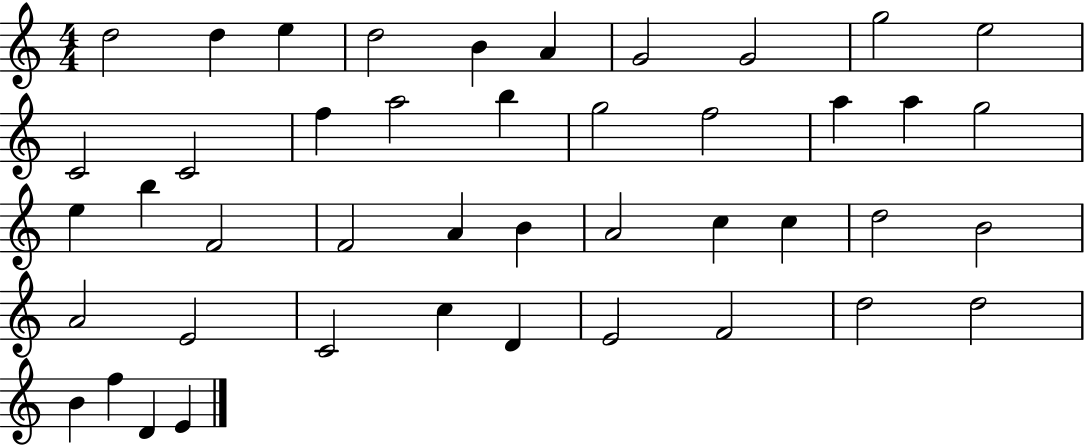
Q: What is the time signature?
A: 4/4